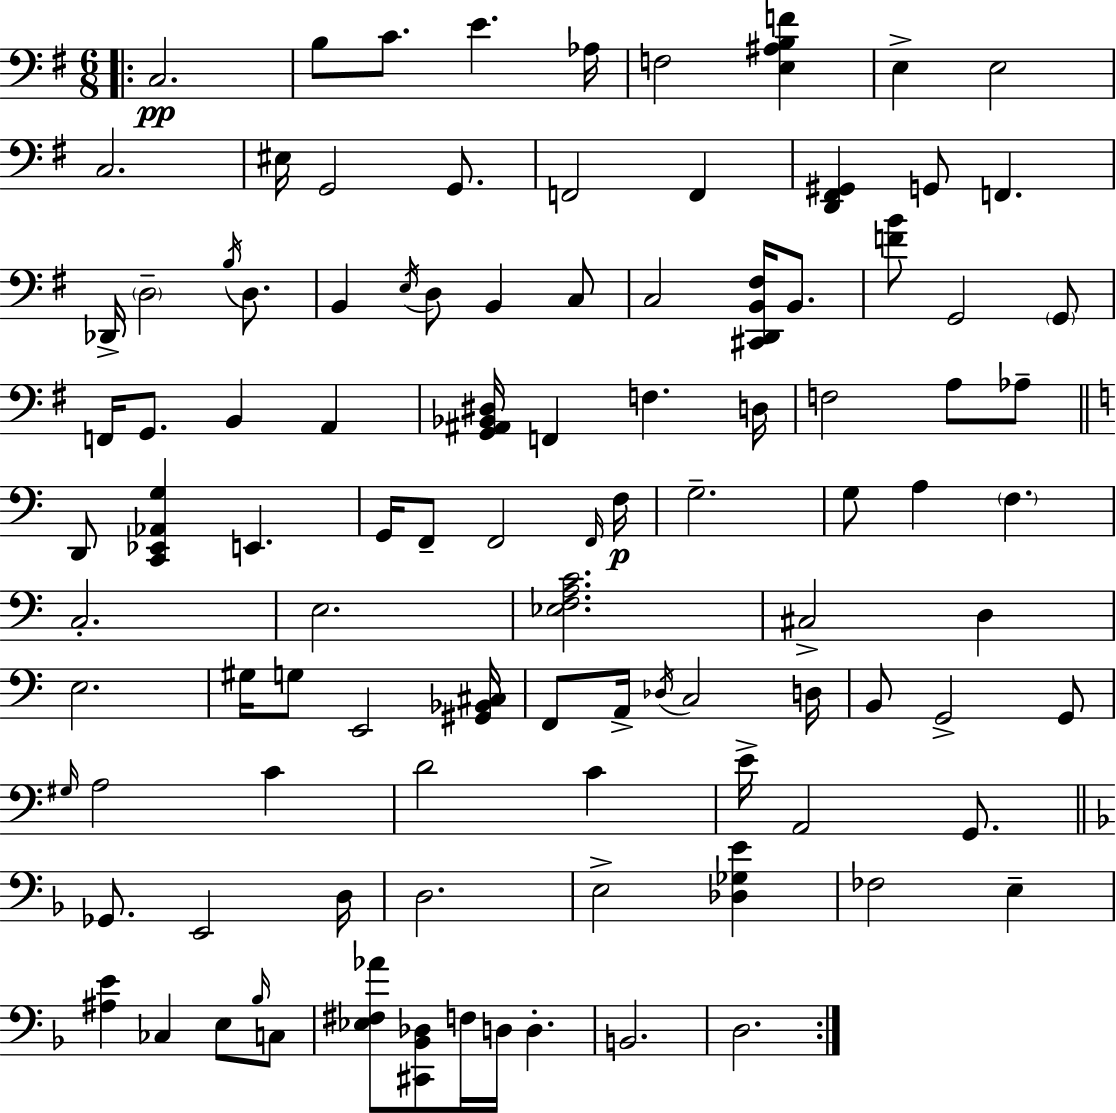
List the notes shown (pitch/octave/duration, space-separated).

C3/h. B3/e C4/e. E4/q. Ab3/s F3/h [E3,A#3,B3,F4]/q E3/q E3/h C3/h. E#3/s G2/h G2/e. F2/h F2/q [D2,F#2,G#2]/q G2/e F2/q. Db2/s D3/h {B3/s} D3/e. B2/q {E3/s} D3/e B2/q C3/e C3/h [C#2,D2,B2,F#3]/s B2/e. [F4,B4]/e G2/h G2/e F2/s G2/e. B2/q A2/q [G2,A#2,Bb2,D#3]/s F2/q F3/q. D3/s F3/h A3/e Ab3/e D2/e [C2,Eb2,Ab2,G3]/q E2/q. G2/s F2/e F2/h {F2/s} F3/s G3/h. G3/e A3/q F3/q. C3/h. E3/h. [Eb3,F3,A3,C4]/h. C#3/h D3/q E3/h. G#3/s G3/e E2/h [G#2,Bb2,C#3]/s F2/e A2/s {Db3/s} C3/h D3/s B2/e G2/h G2/e {G#3/s} A3/h C4/q D4/h C4/q E4/s A2/h G2/e. Gb2/e. E2/h D3/s D3/h. E3/h [Db3,Gb3,E4]/q Fb3/h E3/q [A#3,E4]/q Cb3/q E3/e {Bb3/s} C3/e [Eb3,F#3,Ab4]/e [C#2,Bb2,Db3]/e F3/s D3/s D3/q. B2/h. D3/h.